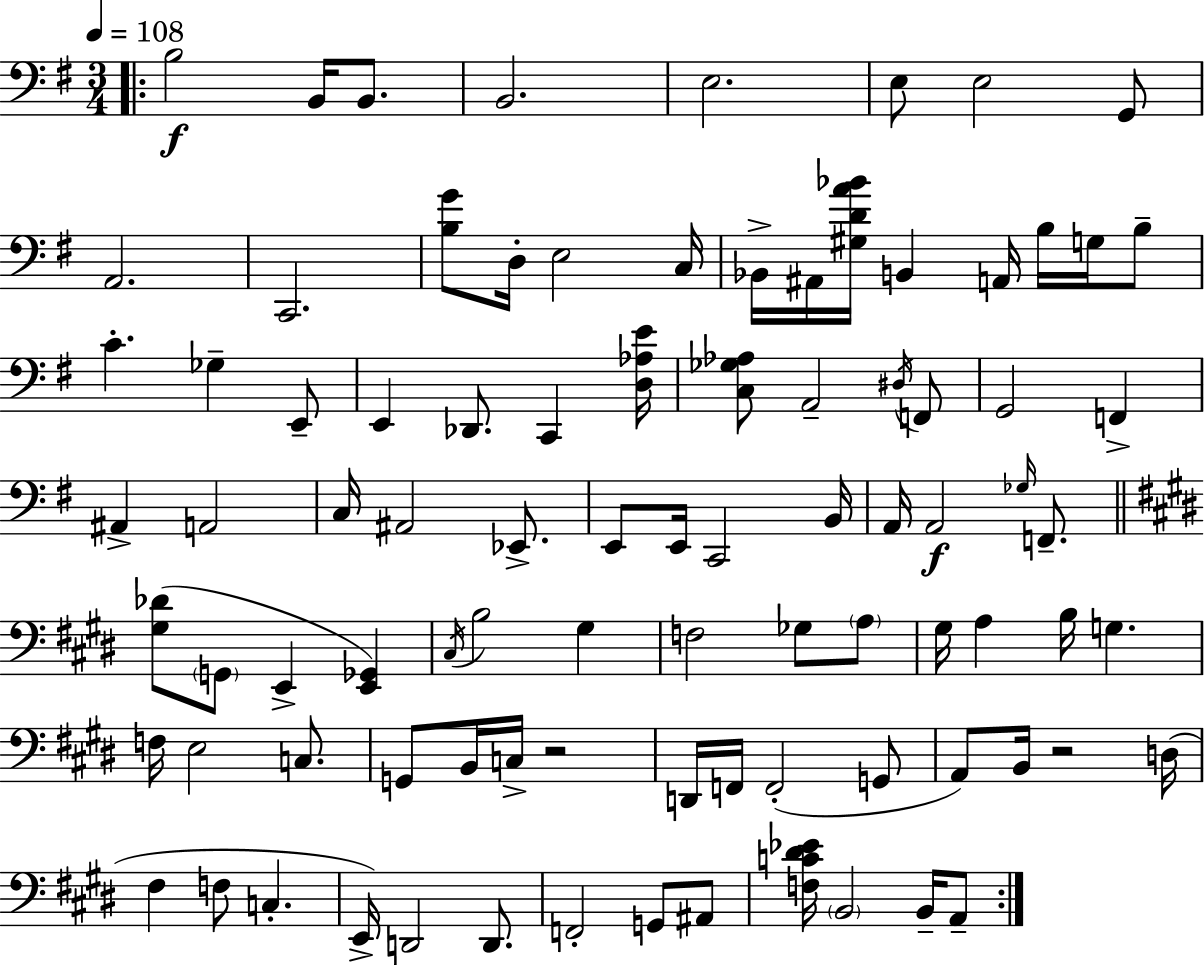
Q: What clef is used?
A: bass